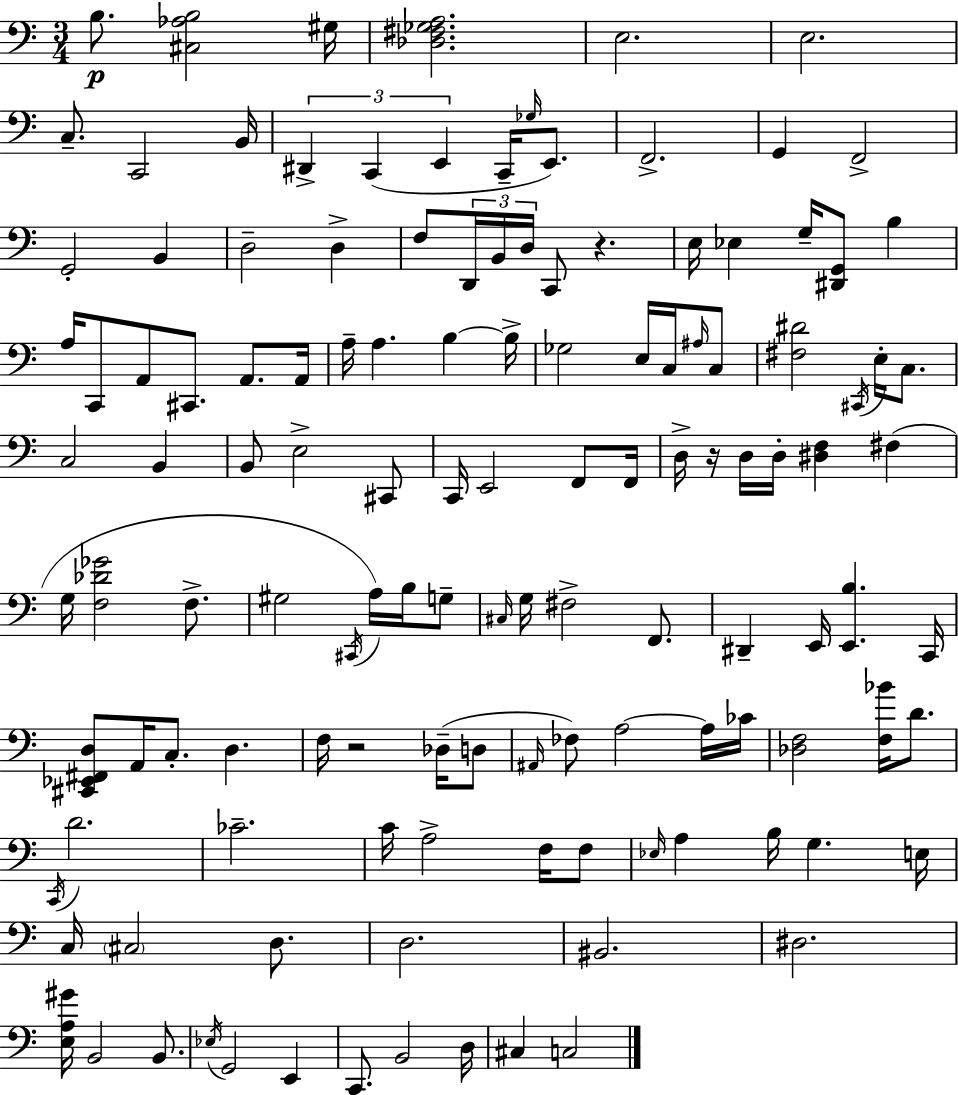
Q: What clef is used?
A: bass